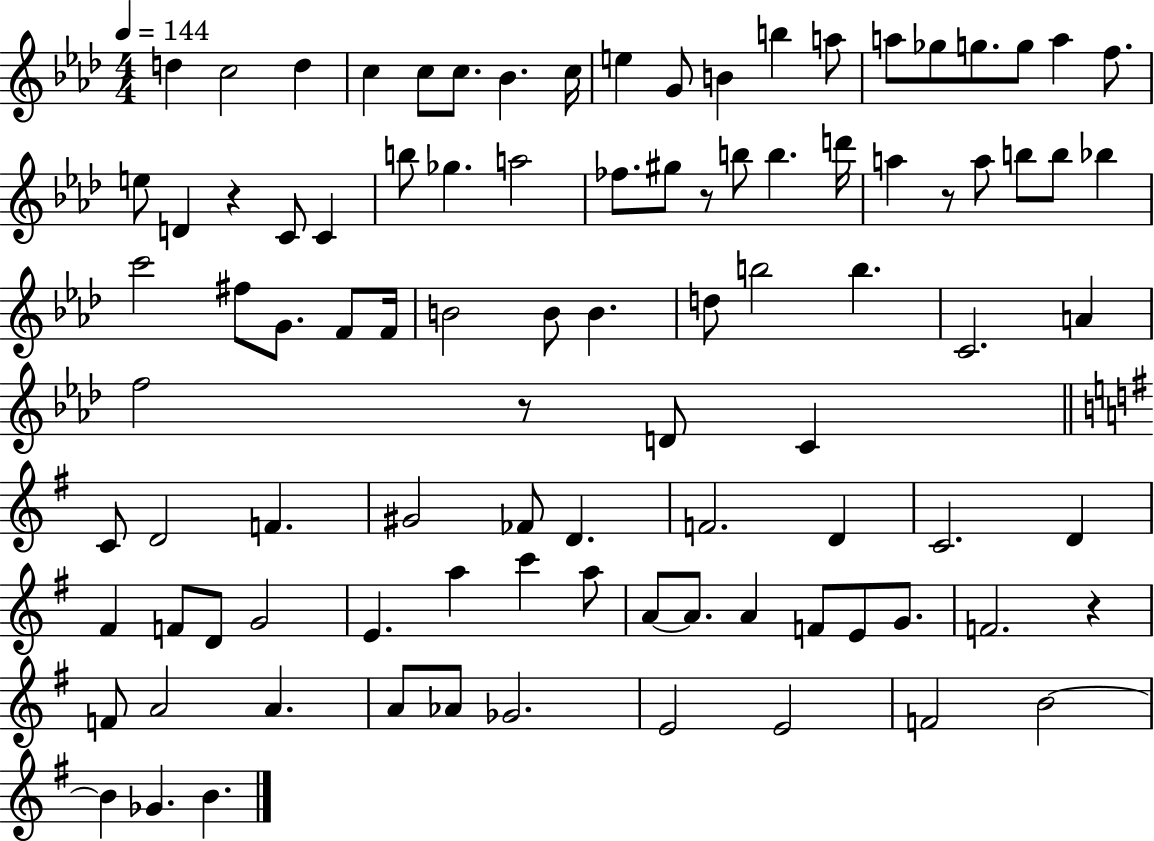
{
  \clef treble
  \numericTimeSignature
  \time 4/4
  \key aes \major
  \tempo 4 = 144
  d''4 c''2 d''4 | c''4 c''8 c''8. bes'4. c''16 | e''4 g'8 b'4 b''4 a''8 | a''8 ges''8 g''8. g''8 a''4 f''8. | \break e''8 d'4 r4 c'8 c'4 | b''8 ges''4. a''2 | fes''8. gis''8 r8 b''8 b''4. d'''16 | a''4 r8 a''8 b''8 b''8 bes''4 | \break c'''2 fis''8 g'8. f'8 f'16 | b'2 b'8 b'4. | d''8 b''2 b''4. | c'2. a'4 | \break f''2 r8 d'8 c'4 | \bar "||" \break \key g \major c'8 d'2 f'4. | gis'2 fes'8 d'4. | f'2. d'4 | c'2. d'4 | \break fis'4 f'8 d'8 g'2 | e'4. a''4 c'''4 a''8 | a'8~ a'8. a'4 f'8 e'8 g'8. | f'2. r4 | \break f'8 a'2 a'4. | a'8 aes'8 ges'2. | e'2 e'2 | f'2 b'2~ | \break b'4 ges'4. b'4. | \bar "|."
}